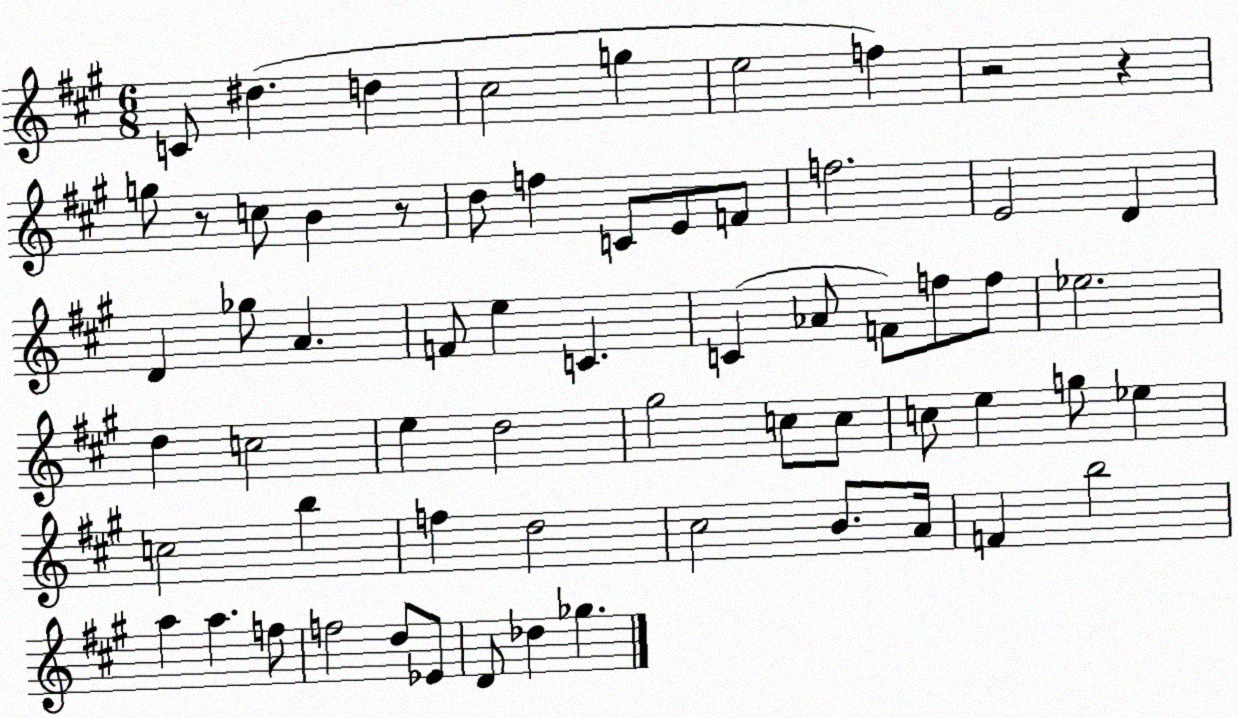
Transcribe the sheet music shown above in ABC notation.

X:1
T:
M:6/8
L:1/8
K:A
=C (^d3 =d2 | c4 =g2 | e4 =f2) | z4 z2 |
=g z =c B2 z | d =f2 =C E =F | =f6 | E4 D2 |
D2 _g A3 | =F e2 =C3 | (=C2 _A =F) =f =f | _e6 |
d2 =c4 | e2 d4 | g4 =c =c | =c e2 =g _e2 |
=c4 b2 | =f2 d4 | c4 B3/2 A/2 | =F2 b4 |
a2 a3 =f | =f4 d _E | D _d2 _g3 |]